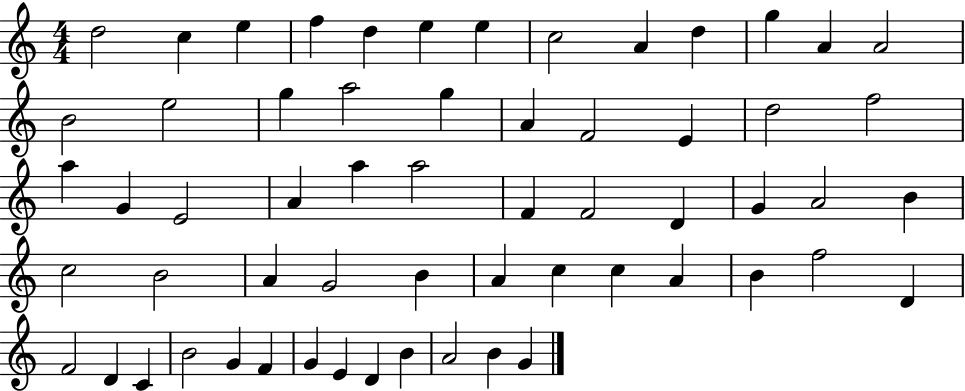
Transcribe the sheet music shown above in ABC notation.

X:1
T:
M:4/4
L:1/8
K:C
d4 c2 e2 | f2 d2 e2 e2 | c4 A2 d2 | g2 A2 A4 |
B4 e4 | g2 a4 g2 | A2 F4 E2 | d4 f4 |
a2 G2 E4 | A2 a2 a4 | F2 F4 D2 | G2 A4 B2 |
c4 B4 | A2 G4 B2 | A2 c2 c2 A2 | B2 f4 D2 |
F4 D2 C2 | B4 G2 F2 | G2 E2 D2 B2 | A4 B2 G2 |]